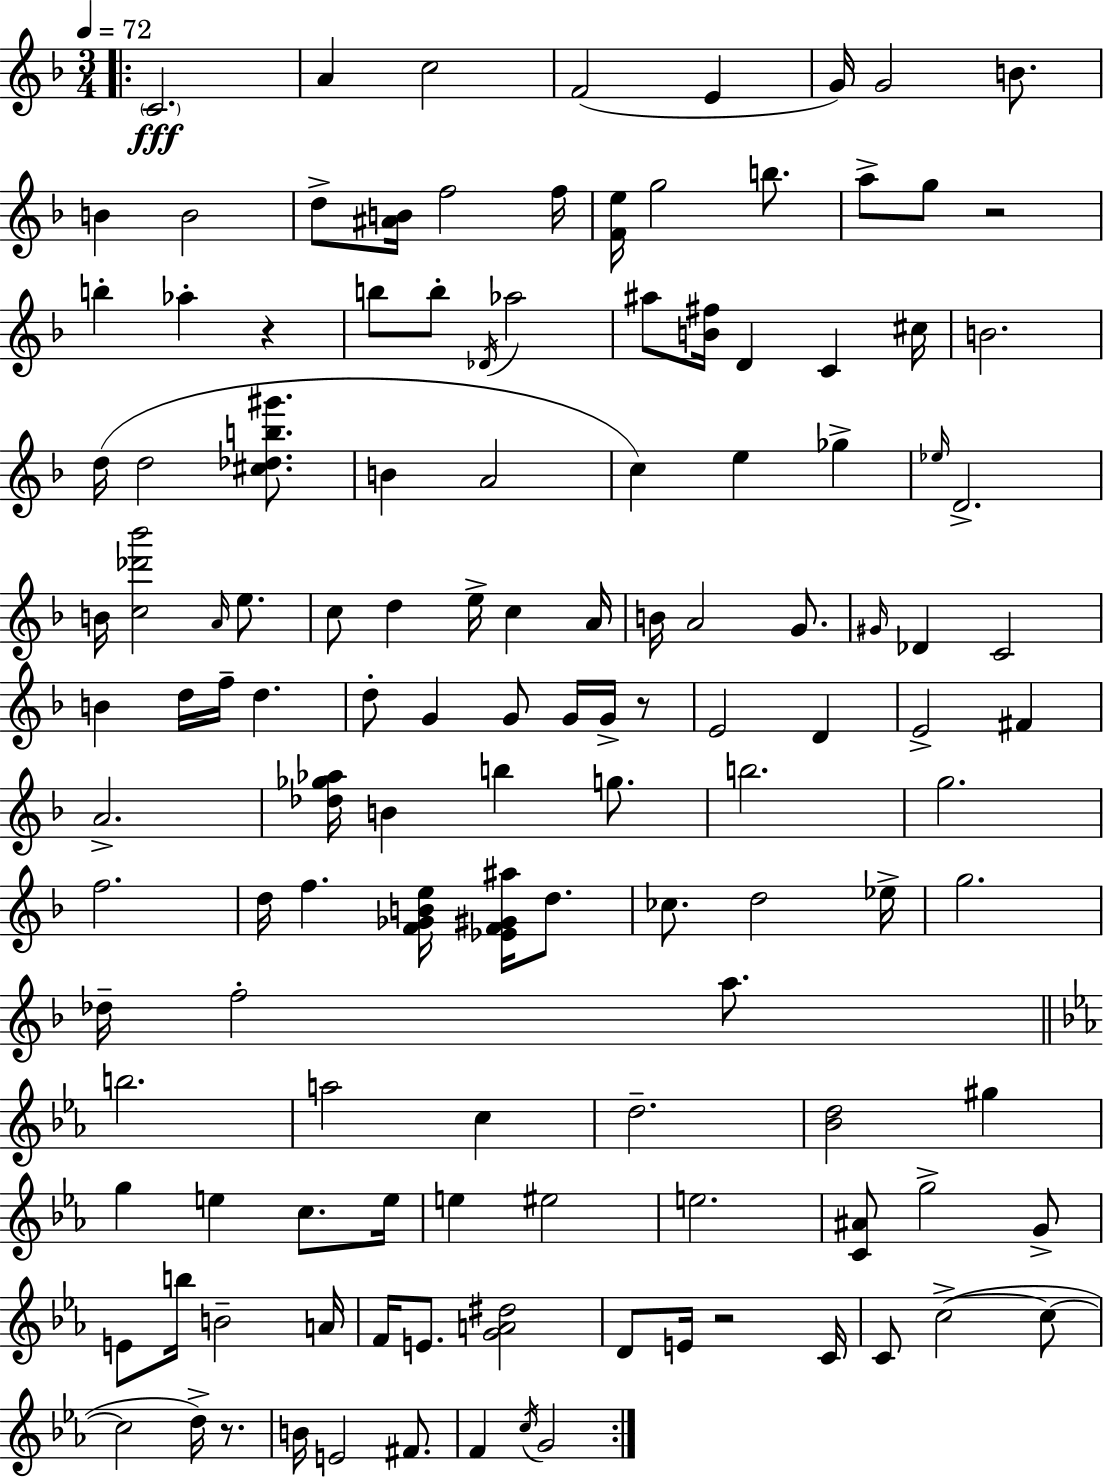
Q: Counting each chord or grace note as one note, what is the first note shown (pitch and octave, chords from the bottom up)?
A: C4